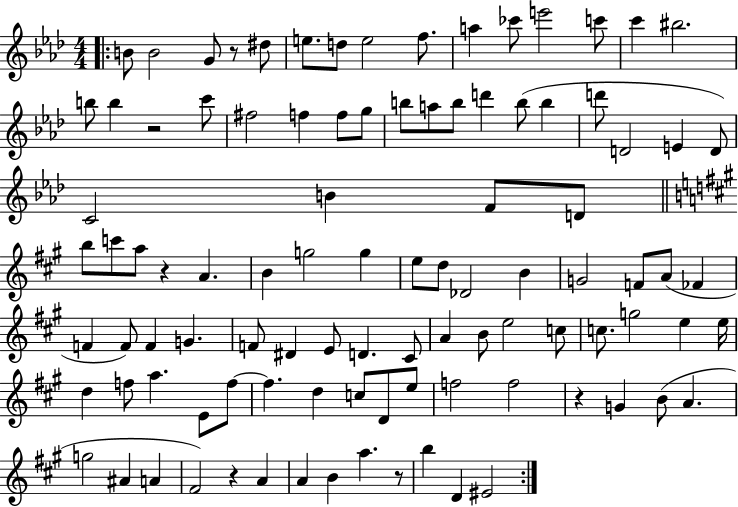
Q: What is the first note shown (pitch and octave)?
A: B4